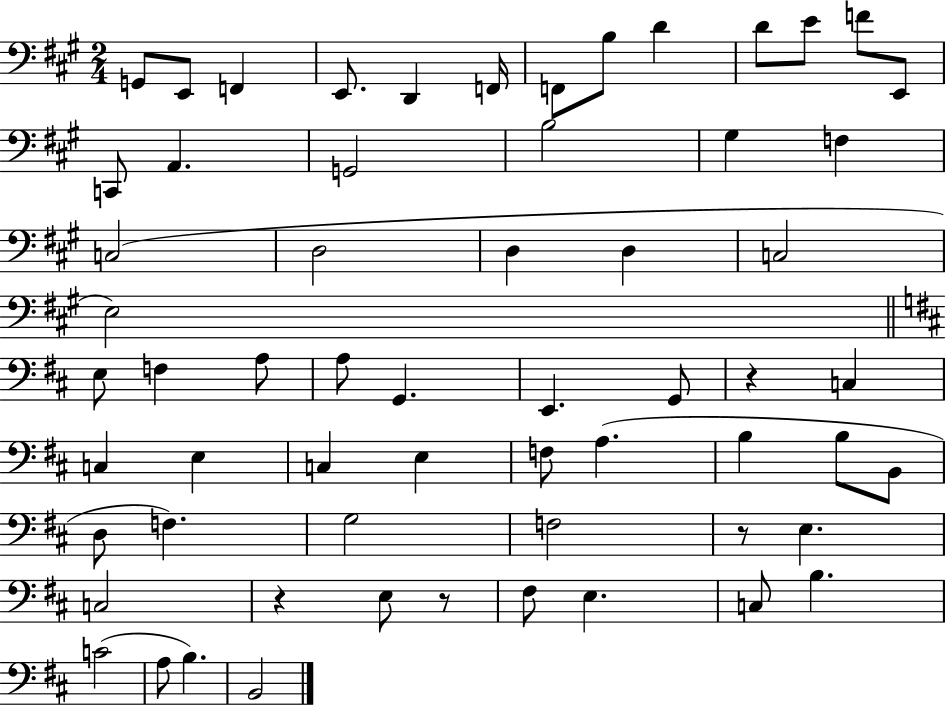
X:1
T:
M:2/4
L:1/8
K:A clef=bass
=G,, E,, =F,,2 | E,,3/2 D,,2 =F,,/2 | =F,, B, D2 | D E =F E,, |
=C,, A,,3 | =G,,4 | B,4 | G,2 =F,2 |
(=C,4 | D,4 | D,2 D,2 | =C,4 |
E,4) ||
K:D clef=bass
E, =F,2 A, | A, G,,3 | E,,3 G,, | z2 =C,2 |
=C,2 E,2 | =C,2 E,2 | =F, (A,3 | B,2 B, B,, |
D, =F,3) | G,4 | =F,4 | z E,3 |
=C,4 | z2 E, z | F, E,3 | =C, B,3 |
(=C4 | A, B,3) | B,,4 |]